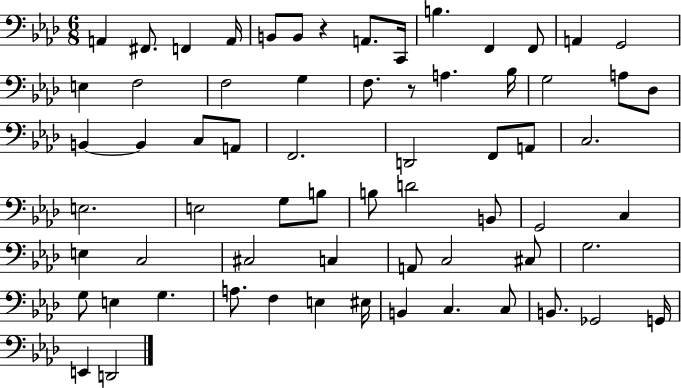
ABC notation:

X:1
T:
M:6/8
L:1/8
K:Ab clef=bass
=A,,2 ^F,,3/2 =F,,2 =A,,/2 | =B,, =B,, z2 =A,,3/2 C,,/2 | =B,3 F,,2 F,, | =A,,2 G,,4 |
=E,2 F,4 | F,4 G,2 | F,3/2 z =A,3 B,/2 | G,4 =A, D, |
=B,,2- =B,,2 C, =A,, | F,,6 | =D,,4 F,, =A,, | C,6 |
=E,6 | =E,4 G, =B, | =B, =D4 =B,, | G,,4 C,2 |
=E,2 C,4 | ^C,4 =C,2 | =A,, C,4 ^C, | G,6 |
G, =E,2 G,3 | =A,3/2 F,2 =E,2 ^E,/2 | =B,,2 C,3 C, | =B,,3/2 _G,,4 =G,,/2 |
=E,,2 =D,,4 |]